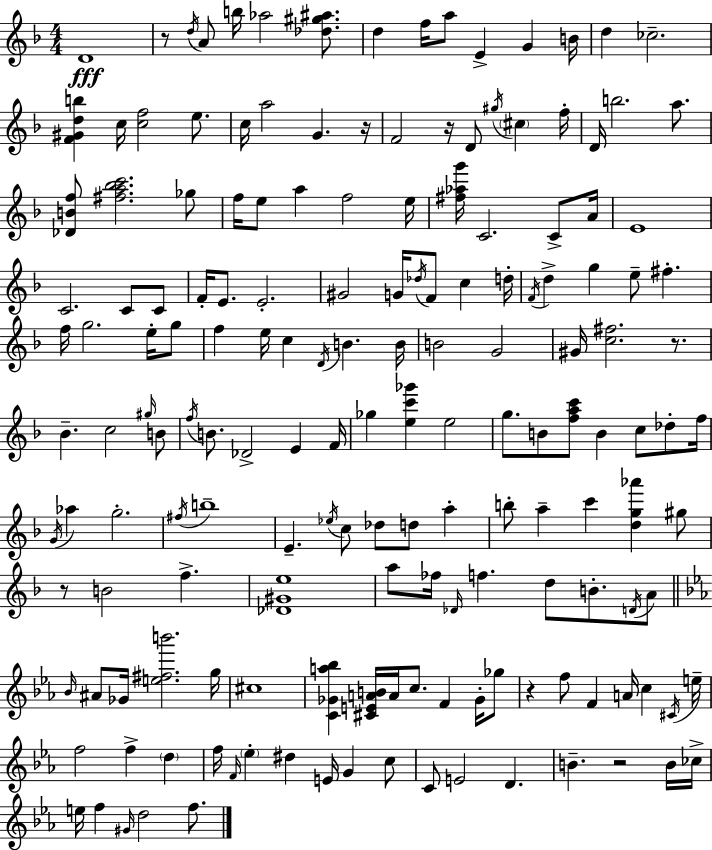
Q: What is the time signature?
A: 4/4